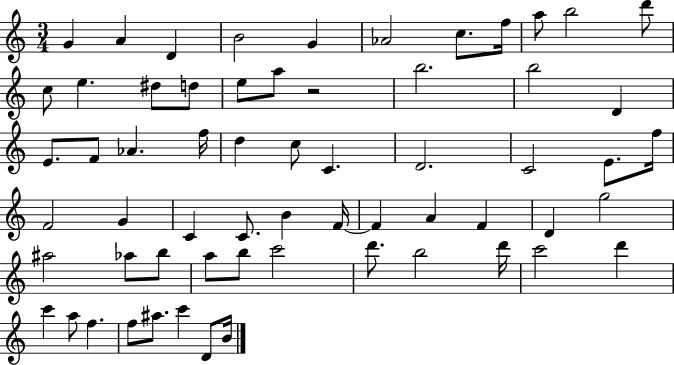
G4/q A4/q D4/q B4/h G4/q Ab4/h C5/e. F5/s A5/e B5/h D6/e C5/e E5/q. D#5/e D5/e E5/e A5/e R/h B5/h. B5/h D4/q E4/e. F4/e Ab4/q. F5/s D5/q C5/e C4/q. D4/h. C4/h E4/e. F5/s F4/h G4/q C4/q C4/e. B4/q F4/s F4/q A4/q F4/q D4/q G5/h A#5/h Ab5/e B5/e A5/e B5/e C6/h D6/e. B5/h D6/s C6/h D6/q C6/q A5/e F5/q. F5/e A#5/e. C6/q D4/e B4/s